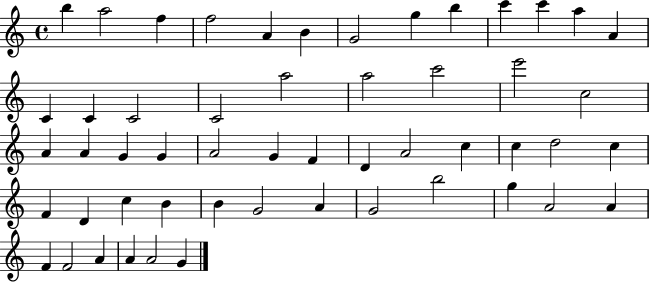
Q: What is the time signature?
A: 4/4